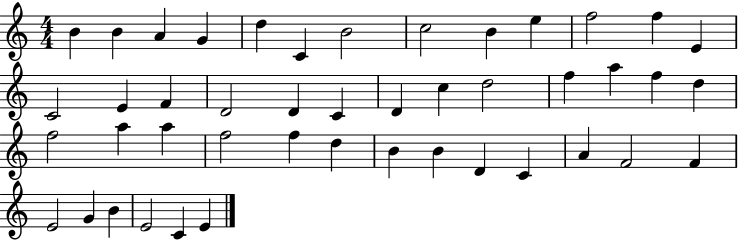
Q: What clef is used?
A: treble